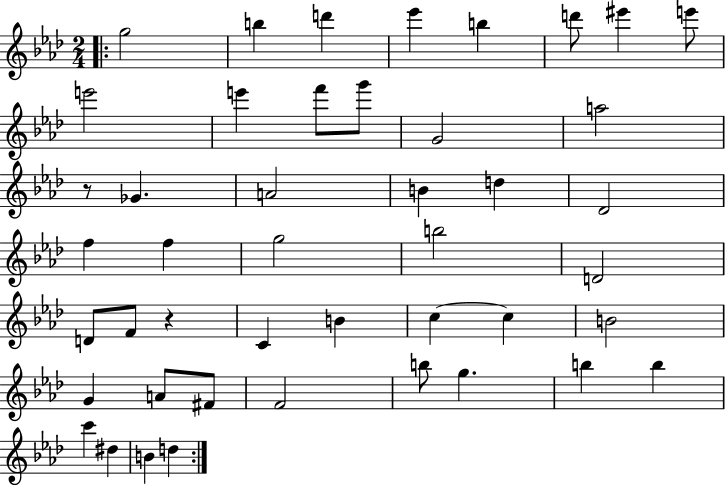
{
  \clef treble
  \numericTimeSignature
  \time 2/4
  \key aes \major
  \repeat volta 2 { \bar ".|:" g''2 | b''4 d'''4 | ees'''4 b''4 | d'''8 eis'''4 e'''8 | \break e'''2 | e'''4 f'''8 g'''8 | g'2 | a''2 | \break r8 ges'4. | a'2 | b'4 d''4 | des'2 | \break f''4 f''4 | g''2 | b''2 | d'2 | \break d'8 f'8 r4 | c'4 b'4 | c''4~ c''4 | b'2 | \break g'4 a'8 fis'8 | f'2 | b''8 g''4. | b''4 b''4 | \break c'''4 dis''4 | b'4 d''4 | }
}